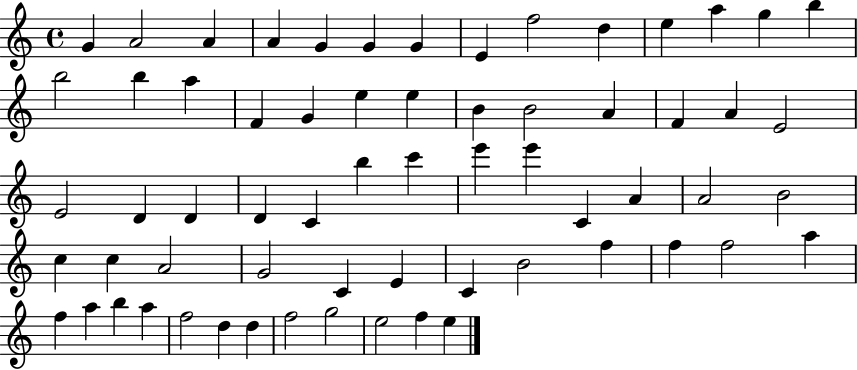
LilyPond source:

{
  \clef treble
  \time 4/4
  \defaultTimeSignature
  \key c \major
  g'4 a'2 a'4 | a'4 g'4 g'4 g'4 | e'4 f''2 d''4 | e''4 a''4 g''4 b''4 | \break b''2 b''4 a''4 | f'4 g'4 e''4 e''4 | b'4 b'2 a'4 | f'4 a'4 e'2 | \break e'2 d'4 d'4 | d'4 c'4 b''4 c'''4 | e'''4 e'''4 c'4 a'4 | a'2 b'2 | \break c''4 c''4 a'2 | g'2 c'4 e'4 | c'4 b'2 f''4 | f''4 f''2 a''4 | \break f''4 a''4 b''4 a''4 | f''2 d''4 d''4 | f''2 g''2 | e''2 f''4 e''4 | \break \bar "|."
}